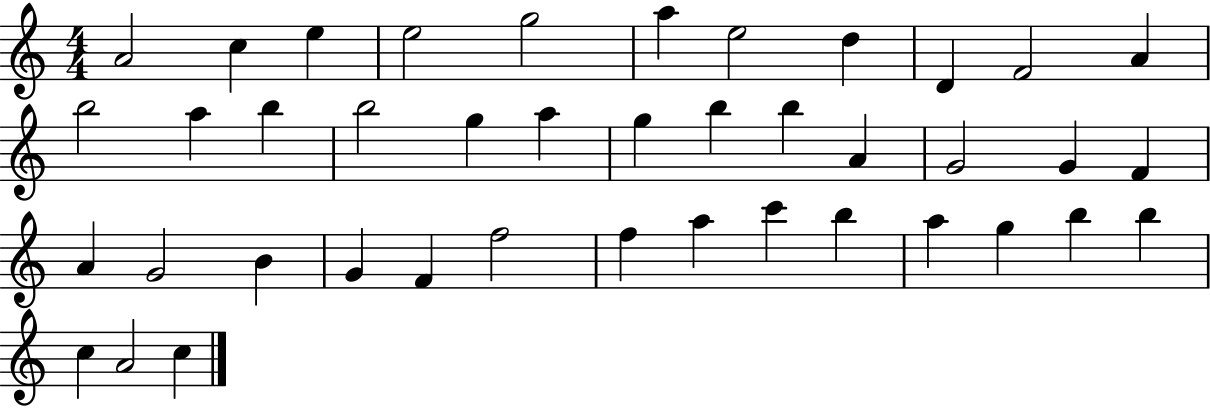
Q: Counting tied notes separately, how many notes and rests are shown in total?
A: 41